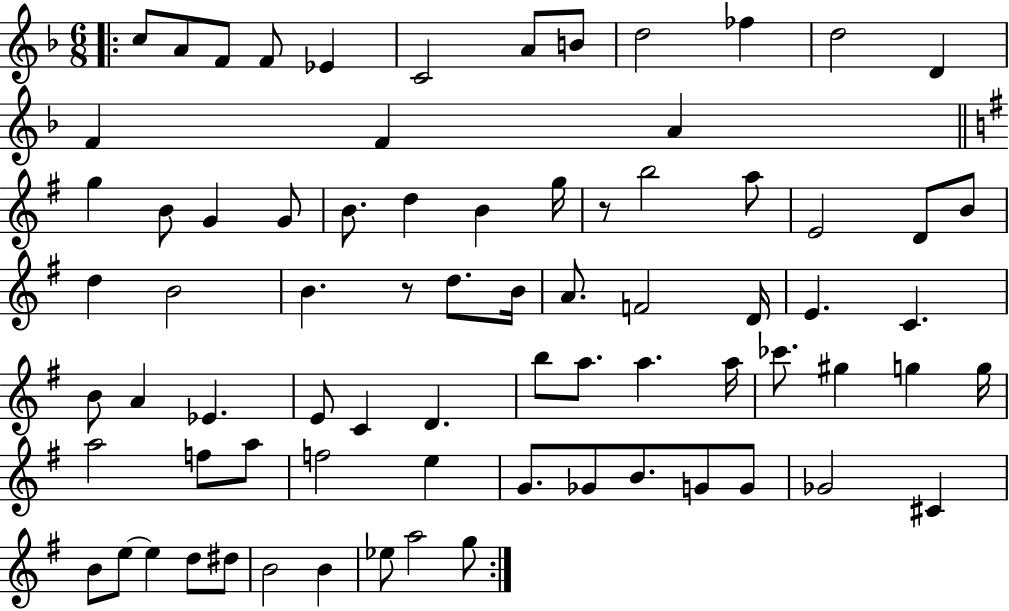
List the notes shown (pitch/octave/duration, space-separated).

C5/e A4/e F4/e F4/e Eb4/q C4/h A4/e B4/e D5/h Fb5/q D5/h D4/q F4/q F4/q A4/q G5/q B4/e G4/q G4/e B4/e. D5/q B4/q G5/s R/e B5/h A5/e E4/h D4/e B4/e D5/q B4/h B4/q. R/e D5/e. B4/s A4/e. F4/h D4/s E4/q. C4/q. B4/e A4/q Eb4/q. E4/e C4/q D4/q. B5/e A5/e. A5/q. A5/s Cb6/e. G#5/q G5/q G5/s A5/h F5/e A5/e F5/h E5/q G4/e. Gb4/e B4/e. G4/e G4/e Gb4/h C#4/q B4/e E5/e E5/q D5/e D#5/e B4/h B4/q Eb5/e A5/h G5/e